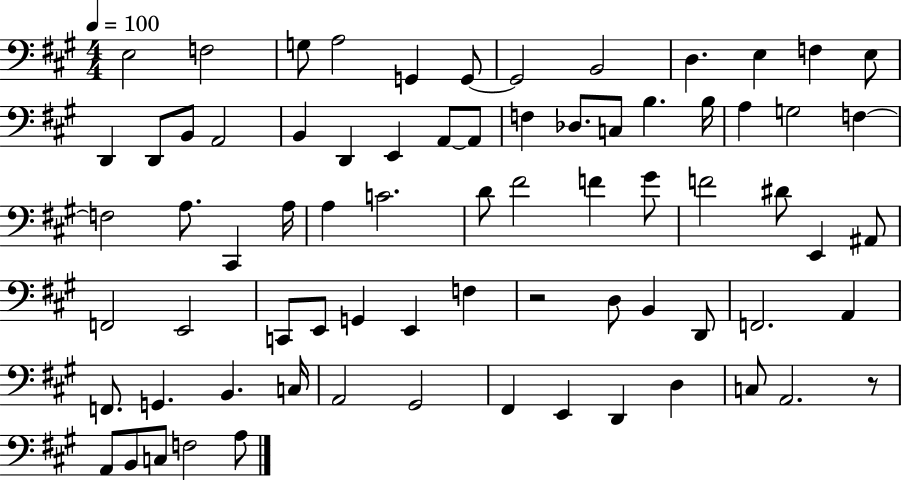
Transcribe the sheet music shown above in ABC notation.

X:1
T:
M:4/4
L:1/8
Q:1/4=100
K:A clef=bass
E,4 =F,4 | =G, A,4 =G,,2 =G,,- | =G,,4 B,,4 | D,3 E,2 =F,2 E, |
D,,2 D,, B,, A,,4 | B,,2 D,,2 E,,2 A,,- A,, | =F,2 _D,3/2 =C, B,3 B,/2 | A,2 =G,4 =F,2- |
=F,4 A,3/2 C,,2 A,/2 | A,2 =C6 | D F4 =F2 G | =F4 ^D E,,2 ^A,, |
=F,,4 E,,4 | =C,, E,, =G,,2 E,,2 =F,2 | z4 D, B,,2 D,, | =F,,6 A,,2 |
=F,,3/2 =G,,3 B,,3 =C,/2 | A,,4 G,,4 | F,,2 E,,2 D,,2 D,2 | =C, A,,6 z |
A,, B,, =C, =F,4 A, |]